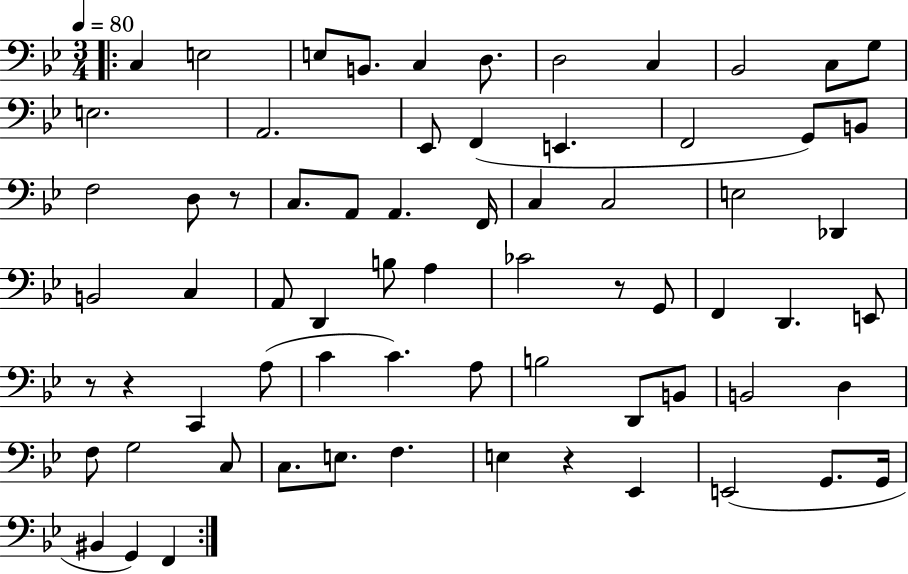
{
  \clef bass
  \numericTimeSignature
  \time 3/4
  \key bes \major
  \tempo 4 = 80
  \repeat volta 2 { \bar ".|:" c4 e2 | e8 b,8. c4 d8. | d2 c4 | bes,2 c8 g8 | \break e2. | a,2. | ees,8 f,4( e,4. | f,2 g,8) b,8 | \break f2 d8 r8 | c8. a,8 a,4. f,16 | c4 c2 | e2 des,4 | \break b,2 c4 | a,8 d,4 b8 a4 | ces'2 r8 g,8 | f,4 d,4. e,8 | \break r8 r4 c,4 a8( | c'4 c'4.) a8 | b2 d,8 b,8 | b,2 d4 | \break f8 g2 c8 | c8. e8. f4. | e4 r4 ees,4 | e,2( g,8. g,16 | \break bis,4 g,4) f,4 | }
}